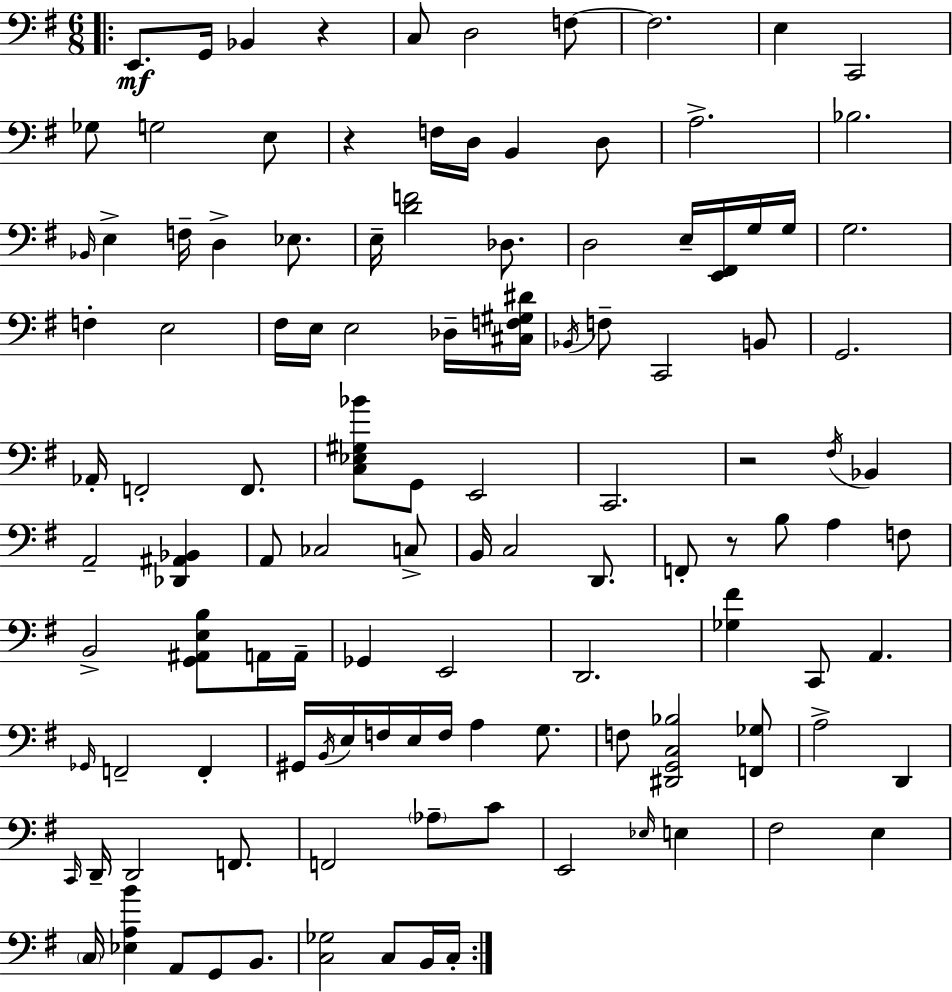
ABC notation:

X:1
T:
M:6/8
L:1/8
K:G clef=bass
|: !mf!E,,3/2 G,,/2 _B,,2 z2 | C, D,4 =F,- | =F,6 | E,2 C,,4 |
_G, =G,4 E, | z2 =F,/2 D,/2 B,,2 D, | !accent!A,6 | _B,6 |
{_B,,/2} !accent!E,2 !tenuto!=F,/2 !accent!D,2 _E,3/2 | !tenuto!E,/2 [D=F]4 _D,3/2 | D,4 !tenuto!E,/2 [E,,F,,]/2 G,/2 G,/2 | G,6 |
.=F,2 E,4 | F,/2 E,/2 E,4 !tenuto!_D,/2 [^C,=F,^G,^D]/2 | {/_B,,/2} !tenuto!=F, C,,4 =B,, | G,,6 |
._A,,/2 .=F,,4 =F,,3/2 | [C,_E,^G,_B] =G,, =E,,4 | C,,6 | z4 {/F,/2} _B,,2 |
!tenuto!A,,4 [_D,,^A,,_B,,]2 | A,, _C,4 !accent!=C, | B,,/2 C,4 D,,3/2 | .=F,, z B, A,2 =F, |
!accent!B,,4 [G,,^A,,E,B,] =A,,/2 !tenuto!=A,,/2 | _G,,2 E,,4 | D,,6 | [_G,F]2 C,, A,,3 |
{_G,,/2} !tenuto!=F,,4 .=F,,2 | ^G,,/2 {/B,,/2} E,/2 =F,/2 E,/2 =F,/2 A,2 =G,3/2 | =F, [^D,,G,,C,_B,]4 [=F,,_G,] | !accent!A,4 D,,2 |
{C,,/2} !tenuto!D,,/2 D,,4 =F,,3/2 | =F,,4 !tenuto!_A, C | E,,4 {_E,/2} =E,2 | F,4 E,2 |
C,/2 [_E,A,B]2 A,, G,, B,,3/2 | [C,_G,]4 C, B,,/2 .C,/2 :|